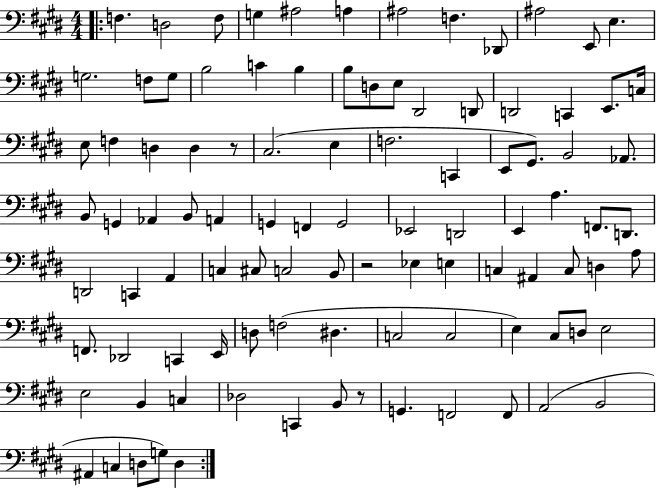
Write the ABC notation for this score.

X:1
T:
M:4/4
L:1/8
K:E clef=bass
|: =F,3 =D,4 =F, | =G,2 ^A,4 =A,2 | ^A,4 =F,3 _D,, | ^A,4 E,, E,3 |
=G,6 =F, =G, | B,4 =C2 B,2 | B, =D, E, ^D,,4 =D,, | =D,,4 =C,,2 E,,3/2 =C,/2 |
E, =F,2 =D,2 =D,2 z | (C,6 E,2 | =F,6 =C,,2 | E,, G,,3/2) B,,4 _A,,3/2 |
B,, =G,,2 _A,,2 B,, =A,,2 | =G,,2 =F,,2 =G,,4 | _E,,4 =D,,4 | E,,2 A,3 =F,,3/2 =D,,3/2 |
=D,,4 =C,,2 A,,2 | =C,2 ^C, =C,4 B,, | z4 _E,2 =E,2 | =C,2 ^A,,2 =C, =D,2 =A, |
=F,,3/2 _D,,4 =C,,2 E,,/2 | =D, (=F,4 ^D,3 | =C,4 =C,4 | E,2) C, =D, E,4 |
E,4 B,,2 =C,2 | _D,4 =C,,2 B,, z | =G,,3 =F,,4 =F,, | (A,,4 B,,4 |
^A,,2 =C,2 =D, =G,) =D,2 :|